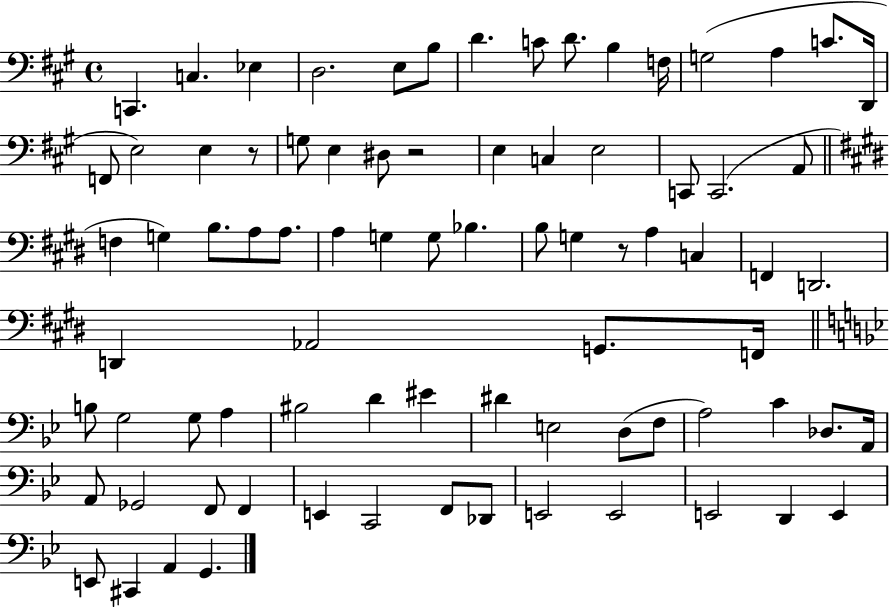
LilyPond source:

{
  \clef bass
  \time 4/4
  \defaultTimeSignature
  \key a \major
  c,4. c4. ees4 | d2. e8 b8 | d'4. c'8 d'8. b4 f16 | g2( a4 c'8. d,16 | \break f,8 e2) e4 r8 | g8 e4 dis8 r2 | e4 c4 e2 | c,8 c,2.( a,8 | \break \bar "||" \break \key e \major f4 g4) b8. a8 a8. | a4 g4 g8 bes4. | b8 g4 r8 a4 c4 | f,4 d,2. | \break d,4 aes,2 g,8. f,16 | \bar "||" \break \key bes \major b8 g2 g8 a4 | bis2 d'4 eis'4 | dis'4 e2 d8( f8 | a2) c'4 des8. a,16 | \break a,8 ges,2 f,8 f,4 | e,4 c,2 f,8 des,8 | e,2 e,2 | e,2 d,4 e,4 | \break e,8 cis,4 a,4 g,4. | \bar "|."
}